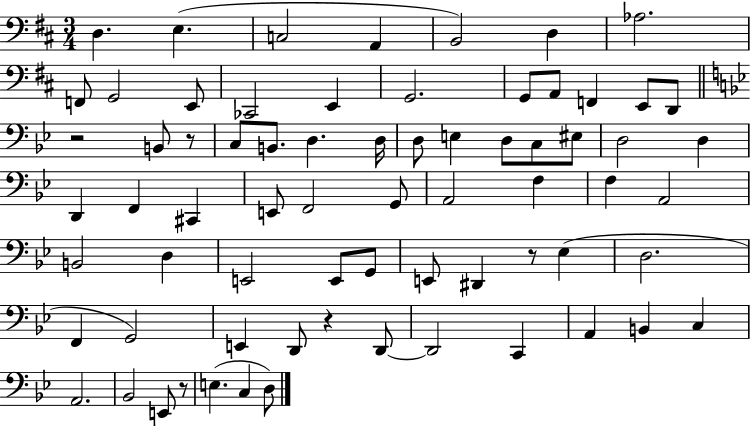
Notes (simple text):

D3/q. E3/q. C3/h A2/q B2/h D3/q Ab3/h. F2/e G2/h E2/e Cb2/h E2/q G2/h. G2/e A2/e F2/q E2/e D2/e R/h B2/e R/e C3/e B2/e. D3/q. D3/s D3/e E3/q D3/e C3/e E#3/e D3/h D3/q D2/q F2/q C#2/q E2/e F2/h G2/e A2/h F3/q F3/q A2/h B2/h D3/q E2/h E2/e G2/e E2/e D#2/q R/e Eb3/q D3/h. F2/q G2/h E2/q D2/e R/q D2/e D2/h C2/q A2/q B2/q C3/q A2/h. Bb2/h E2/e R/e E3/q. C3/q D3/e